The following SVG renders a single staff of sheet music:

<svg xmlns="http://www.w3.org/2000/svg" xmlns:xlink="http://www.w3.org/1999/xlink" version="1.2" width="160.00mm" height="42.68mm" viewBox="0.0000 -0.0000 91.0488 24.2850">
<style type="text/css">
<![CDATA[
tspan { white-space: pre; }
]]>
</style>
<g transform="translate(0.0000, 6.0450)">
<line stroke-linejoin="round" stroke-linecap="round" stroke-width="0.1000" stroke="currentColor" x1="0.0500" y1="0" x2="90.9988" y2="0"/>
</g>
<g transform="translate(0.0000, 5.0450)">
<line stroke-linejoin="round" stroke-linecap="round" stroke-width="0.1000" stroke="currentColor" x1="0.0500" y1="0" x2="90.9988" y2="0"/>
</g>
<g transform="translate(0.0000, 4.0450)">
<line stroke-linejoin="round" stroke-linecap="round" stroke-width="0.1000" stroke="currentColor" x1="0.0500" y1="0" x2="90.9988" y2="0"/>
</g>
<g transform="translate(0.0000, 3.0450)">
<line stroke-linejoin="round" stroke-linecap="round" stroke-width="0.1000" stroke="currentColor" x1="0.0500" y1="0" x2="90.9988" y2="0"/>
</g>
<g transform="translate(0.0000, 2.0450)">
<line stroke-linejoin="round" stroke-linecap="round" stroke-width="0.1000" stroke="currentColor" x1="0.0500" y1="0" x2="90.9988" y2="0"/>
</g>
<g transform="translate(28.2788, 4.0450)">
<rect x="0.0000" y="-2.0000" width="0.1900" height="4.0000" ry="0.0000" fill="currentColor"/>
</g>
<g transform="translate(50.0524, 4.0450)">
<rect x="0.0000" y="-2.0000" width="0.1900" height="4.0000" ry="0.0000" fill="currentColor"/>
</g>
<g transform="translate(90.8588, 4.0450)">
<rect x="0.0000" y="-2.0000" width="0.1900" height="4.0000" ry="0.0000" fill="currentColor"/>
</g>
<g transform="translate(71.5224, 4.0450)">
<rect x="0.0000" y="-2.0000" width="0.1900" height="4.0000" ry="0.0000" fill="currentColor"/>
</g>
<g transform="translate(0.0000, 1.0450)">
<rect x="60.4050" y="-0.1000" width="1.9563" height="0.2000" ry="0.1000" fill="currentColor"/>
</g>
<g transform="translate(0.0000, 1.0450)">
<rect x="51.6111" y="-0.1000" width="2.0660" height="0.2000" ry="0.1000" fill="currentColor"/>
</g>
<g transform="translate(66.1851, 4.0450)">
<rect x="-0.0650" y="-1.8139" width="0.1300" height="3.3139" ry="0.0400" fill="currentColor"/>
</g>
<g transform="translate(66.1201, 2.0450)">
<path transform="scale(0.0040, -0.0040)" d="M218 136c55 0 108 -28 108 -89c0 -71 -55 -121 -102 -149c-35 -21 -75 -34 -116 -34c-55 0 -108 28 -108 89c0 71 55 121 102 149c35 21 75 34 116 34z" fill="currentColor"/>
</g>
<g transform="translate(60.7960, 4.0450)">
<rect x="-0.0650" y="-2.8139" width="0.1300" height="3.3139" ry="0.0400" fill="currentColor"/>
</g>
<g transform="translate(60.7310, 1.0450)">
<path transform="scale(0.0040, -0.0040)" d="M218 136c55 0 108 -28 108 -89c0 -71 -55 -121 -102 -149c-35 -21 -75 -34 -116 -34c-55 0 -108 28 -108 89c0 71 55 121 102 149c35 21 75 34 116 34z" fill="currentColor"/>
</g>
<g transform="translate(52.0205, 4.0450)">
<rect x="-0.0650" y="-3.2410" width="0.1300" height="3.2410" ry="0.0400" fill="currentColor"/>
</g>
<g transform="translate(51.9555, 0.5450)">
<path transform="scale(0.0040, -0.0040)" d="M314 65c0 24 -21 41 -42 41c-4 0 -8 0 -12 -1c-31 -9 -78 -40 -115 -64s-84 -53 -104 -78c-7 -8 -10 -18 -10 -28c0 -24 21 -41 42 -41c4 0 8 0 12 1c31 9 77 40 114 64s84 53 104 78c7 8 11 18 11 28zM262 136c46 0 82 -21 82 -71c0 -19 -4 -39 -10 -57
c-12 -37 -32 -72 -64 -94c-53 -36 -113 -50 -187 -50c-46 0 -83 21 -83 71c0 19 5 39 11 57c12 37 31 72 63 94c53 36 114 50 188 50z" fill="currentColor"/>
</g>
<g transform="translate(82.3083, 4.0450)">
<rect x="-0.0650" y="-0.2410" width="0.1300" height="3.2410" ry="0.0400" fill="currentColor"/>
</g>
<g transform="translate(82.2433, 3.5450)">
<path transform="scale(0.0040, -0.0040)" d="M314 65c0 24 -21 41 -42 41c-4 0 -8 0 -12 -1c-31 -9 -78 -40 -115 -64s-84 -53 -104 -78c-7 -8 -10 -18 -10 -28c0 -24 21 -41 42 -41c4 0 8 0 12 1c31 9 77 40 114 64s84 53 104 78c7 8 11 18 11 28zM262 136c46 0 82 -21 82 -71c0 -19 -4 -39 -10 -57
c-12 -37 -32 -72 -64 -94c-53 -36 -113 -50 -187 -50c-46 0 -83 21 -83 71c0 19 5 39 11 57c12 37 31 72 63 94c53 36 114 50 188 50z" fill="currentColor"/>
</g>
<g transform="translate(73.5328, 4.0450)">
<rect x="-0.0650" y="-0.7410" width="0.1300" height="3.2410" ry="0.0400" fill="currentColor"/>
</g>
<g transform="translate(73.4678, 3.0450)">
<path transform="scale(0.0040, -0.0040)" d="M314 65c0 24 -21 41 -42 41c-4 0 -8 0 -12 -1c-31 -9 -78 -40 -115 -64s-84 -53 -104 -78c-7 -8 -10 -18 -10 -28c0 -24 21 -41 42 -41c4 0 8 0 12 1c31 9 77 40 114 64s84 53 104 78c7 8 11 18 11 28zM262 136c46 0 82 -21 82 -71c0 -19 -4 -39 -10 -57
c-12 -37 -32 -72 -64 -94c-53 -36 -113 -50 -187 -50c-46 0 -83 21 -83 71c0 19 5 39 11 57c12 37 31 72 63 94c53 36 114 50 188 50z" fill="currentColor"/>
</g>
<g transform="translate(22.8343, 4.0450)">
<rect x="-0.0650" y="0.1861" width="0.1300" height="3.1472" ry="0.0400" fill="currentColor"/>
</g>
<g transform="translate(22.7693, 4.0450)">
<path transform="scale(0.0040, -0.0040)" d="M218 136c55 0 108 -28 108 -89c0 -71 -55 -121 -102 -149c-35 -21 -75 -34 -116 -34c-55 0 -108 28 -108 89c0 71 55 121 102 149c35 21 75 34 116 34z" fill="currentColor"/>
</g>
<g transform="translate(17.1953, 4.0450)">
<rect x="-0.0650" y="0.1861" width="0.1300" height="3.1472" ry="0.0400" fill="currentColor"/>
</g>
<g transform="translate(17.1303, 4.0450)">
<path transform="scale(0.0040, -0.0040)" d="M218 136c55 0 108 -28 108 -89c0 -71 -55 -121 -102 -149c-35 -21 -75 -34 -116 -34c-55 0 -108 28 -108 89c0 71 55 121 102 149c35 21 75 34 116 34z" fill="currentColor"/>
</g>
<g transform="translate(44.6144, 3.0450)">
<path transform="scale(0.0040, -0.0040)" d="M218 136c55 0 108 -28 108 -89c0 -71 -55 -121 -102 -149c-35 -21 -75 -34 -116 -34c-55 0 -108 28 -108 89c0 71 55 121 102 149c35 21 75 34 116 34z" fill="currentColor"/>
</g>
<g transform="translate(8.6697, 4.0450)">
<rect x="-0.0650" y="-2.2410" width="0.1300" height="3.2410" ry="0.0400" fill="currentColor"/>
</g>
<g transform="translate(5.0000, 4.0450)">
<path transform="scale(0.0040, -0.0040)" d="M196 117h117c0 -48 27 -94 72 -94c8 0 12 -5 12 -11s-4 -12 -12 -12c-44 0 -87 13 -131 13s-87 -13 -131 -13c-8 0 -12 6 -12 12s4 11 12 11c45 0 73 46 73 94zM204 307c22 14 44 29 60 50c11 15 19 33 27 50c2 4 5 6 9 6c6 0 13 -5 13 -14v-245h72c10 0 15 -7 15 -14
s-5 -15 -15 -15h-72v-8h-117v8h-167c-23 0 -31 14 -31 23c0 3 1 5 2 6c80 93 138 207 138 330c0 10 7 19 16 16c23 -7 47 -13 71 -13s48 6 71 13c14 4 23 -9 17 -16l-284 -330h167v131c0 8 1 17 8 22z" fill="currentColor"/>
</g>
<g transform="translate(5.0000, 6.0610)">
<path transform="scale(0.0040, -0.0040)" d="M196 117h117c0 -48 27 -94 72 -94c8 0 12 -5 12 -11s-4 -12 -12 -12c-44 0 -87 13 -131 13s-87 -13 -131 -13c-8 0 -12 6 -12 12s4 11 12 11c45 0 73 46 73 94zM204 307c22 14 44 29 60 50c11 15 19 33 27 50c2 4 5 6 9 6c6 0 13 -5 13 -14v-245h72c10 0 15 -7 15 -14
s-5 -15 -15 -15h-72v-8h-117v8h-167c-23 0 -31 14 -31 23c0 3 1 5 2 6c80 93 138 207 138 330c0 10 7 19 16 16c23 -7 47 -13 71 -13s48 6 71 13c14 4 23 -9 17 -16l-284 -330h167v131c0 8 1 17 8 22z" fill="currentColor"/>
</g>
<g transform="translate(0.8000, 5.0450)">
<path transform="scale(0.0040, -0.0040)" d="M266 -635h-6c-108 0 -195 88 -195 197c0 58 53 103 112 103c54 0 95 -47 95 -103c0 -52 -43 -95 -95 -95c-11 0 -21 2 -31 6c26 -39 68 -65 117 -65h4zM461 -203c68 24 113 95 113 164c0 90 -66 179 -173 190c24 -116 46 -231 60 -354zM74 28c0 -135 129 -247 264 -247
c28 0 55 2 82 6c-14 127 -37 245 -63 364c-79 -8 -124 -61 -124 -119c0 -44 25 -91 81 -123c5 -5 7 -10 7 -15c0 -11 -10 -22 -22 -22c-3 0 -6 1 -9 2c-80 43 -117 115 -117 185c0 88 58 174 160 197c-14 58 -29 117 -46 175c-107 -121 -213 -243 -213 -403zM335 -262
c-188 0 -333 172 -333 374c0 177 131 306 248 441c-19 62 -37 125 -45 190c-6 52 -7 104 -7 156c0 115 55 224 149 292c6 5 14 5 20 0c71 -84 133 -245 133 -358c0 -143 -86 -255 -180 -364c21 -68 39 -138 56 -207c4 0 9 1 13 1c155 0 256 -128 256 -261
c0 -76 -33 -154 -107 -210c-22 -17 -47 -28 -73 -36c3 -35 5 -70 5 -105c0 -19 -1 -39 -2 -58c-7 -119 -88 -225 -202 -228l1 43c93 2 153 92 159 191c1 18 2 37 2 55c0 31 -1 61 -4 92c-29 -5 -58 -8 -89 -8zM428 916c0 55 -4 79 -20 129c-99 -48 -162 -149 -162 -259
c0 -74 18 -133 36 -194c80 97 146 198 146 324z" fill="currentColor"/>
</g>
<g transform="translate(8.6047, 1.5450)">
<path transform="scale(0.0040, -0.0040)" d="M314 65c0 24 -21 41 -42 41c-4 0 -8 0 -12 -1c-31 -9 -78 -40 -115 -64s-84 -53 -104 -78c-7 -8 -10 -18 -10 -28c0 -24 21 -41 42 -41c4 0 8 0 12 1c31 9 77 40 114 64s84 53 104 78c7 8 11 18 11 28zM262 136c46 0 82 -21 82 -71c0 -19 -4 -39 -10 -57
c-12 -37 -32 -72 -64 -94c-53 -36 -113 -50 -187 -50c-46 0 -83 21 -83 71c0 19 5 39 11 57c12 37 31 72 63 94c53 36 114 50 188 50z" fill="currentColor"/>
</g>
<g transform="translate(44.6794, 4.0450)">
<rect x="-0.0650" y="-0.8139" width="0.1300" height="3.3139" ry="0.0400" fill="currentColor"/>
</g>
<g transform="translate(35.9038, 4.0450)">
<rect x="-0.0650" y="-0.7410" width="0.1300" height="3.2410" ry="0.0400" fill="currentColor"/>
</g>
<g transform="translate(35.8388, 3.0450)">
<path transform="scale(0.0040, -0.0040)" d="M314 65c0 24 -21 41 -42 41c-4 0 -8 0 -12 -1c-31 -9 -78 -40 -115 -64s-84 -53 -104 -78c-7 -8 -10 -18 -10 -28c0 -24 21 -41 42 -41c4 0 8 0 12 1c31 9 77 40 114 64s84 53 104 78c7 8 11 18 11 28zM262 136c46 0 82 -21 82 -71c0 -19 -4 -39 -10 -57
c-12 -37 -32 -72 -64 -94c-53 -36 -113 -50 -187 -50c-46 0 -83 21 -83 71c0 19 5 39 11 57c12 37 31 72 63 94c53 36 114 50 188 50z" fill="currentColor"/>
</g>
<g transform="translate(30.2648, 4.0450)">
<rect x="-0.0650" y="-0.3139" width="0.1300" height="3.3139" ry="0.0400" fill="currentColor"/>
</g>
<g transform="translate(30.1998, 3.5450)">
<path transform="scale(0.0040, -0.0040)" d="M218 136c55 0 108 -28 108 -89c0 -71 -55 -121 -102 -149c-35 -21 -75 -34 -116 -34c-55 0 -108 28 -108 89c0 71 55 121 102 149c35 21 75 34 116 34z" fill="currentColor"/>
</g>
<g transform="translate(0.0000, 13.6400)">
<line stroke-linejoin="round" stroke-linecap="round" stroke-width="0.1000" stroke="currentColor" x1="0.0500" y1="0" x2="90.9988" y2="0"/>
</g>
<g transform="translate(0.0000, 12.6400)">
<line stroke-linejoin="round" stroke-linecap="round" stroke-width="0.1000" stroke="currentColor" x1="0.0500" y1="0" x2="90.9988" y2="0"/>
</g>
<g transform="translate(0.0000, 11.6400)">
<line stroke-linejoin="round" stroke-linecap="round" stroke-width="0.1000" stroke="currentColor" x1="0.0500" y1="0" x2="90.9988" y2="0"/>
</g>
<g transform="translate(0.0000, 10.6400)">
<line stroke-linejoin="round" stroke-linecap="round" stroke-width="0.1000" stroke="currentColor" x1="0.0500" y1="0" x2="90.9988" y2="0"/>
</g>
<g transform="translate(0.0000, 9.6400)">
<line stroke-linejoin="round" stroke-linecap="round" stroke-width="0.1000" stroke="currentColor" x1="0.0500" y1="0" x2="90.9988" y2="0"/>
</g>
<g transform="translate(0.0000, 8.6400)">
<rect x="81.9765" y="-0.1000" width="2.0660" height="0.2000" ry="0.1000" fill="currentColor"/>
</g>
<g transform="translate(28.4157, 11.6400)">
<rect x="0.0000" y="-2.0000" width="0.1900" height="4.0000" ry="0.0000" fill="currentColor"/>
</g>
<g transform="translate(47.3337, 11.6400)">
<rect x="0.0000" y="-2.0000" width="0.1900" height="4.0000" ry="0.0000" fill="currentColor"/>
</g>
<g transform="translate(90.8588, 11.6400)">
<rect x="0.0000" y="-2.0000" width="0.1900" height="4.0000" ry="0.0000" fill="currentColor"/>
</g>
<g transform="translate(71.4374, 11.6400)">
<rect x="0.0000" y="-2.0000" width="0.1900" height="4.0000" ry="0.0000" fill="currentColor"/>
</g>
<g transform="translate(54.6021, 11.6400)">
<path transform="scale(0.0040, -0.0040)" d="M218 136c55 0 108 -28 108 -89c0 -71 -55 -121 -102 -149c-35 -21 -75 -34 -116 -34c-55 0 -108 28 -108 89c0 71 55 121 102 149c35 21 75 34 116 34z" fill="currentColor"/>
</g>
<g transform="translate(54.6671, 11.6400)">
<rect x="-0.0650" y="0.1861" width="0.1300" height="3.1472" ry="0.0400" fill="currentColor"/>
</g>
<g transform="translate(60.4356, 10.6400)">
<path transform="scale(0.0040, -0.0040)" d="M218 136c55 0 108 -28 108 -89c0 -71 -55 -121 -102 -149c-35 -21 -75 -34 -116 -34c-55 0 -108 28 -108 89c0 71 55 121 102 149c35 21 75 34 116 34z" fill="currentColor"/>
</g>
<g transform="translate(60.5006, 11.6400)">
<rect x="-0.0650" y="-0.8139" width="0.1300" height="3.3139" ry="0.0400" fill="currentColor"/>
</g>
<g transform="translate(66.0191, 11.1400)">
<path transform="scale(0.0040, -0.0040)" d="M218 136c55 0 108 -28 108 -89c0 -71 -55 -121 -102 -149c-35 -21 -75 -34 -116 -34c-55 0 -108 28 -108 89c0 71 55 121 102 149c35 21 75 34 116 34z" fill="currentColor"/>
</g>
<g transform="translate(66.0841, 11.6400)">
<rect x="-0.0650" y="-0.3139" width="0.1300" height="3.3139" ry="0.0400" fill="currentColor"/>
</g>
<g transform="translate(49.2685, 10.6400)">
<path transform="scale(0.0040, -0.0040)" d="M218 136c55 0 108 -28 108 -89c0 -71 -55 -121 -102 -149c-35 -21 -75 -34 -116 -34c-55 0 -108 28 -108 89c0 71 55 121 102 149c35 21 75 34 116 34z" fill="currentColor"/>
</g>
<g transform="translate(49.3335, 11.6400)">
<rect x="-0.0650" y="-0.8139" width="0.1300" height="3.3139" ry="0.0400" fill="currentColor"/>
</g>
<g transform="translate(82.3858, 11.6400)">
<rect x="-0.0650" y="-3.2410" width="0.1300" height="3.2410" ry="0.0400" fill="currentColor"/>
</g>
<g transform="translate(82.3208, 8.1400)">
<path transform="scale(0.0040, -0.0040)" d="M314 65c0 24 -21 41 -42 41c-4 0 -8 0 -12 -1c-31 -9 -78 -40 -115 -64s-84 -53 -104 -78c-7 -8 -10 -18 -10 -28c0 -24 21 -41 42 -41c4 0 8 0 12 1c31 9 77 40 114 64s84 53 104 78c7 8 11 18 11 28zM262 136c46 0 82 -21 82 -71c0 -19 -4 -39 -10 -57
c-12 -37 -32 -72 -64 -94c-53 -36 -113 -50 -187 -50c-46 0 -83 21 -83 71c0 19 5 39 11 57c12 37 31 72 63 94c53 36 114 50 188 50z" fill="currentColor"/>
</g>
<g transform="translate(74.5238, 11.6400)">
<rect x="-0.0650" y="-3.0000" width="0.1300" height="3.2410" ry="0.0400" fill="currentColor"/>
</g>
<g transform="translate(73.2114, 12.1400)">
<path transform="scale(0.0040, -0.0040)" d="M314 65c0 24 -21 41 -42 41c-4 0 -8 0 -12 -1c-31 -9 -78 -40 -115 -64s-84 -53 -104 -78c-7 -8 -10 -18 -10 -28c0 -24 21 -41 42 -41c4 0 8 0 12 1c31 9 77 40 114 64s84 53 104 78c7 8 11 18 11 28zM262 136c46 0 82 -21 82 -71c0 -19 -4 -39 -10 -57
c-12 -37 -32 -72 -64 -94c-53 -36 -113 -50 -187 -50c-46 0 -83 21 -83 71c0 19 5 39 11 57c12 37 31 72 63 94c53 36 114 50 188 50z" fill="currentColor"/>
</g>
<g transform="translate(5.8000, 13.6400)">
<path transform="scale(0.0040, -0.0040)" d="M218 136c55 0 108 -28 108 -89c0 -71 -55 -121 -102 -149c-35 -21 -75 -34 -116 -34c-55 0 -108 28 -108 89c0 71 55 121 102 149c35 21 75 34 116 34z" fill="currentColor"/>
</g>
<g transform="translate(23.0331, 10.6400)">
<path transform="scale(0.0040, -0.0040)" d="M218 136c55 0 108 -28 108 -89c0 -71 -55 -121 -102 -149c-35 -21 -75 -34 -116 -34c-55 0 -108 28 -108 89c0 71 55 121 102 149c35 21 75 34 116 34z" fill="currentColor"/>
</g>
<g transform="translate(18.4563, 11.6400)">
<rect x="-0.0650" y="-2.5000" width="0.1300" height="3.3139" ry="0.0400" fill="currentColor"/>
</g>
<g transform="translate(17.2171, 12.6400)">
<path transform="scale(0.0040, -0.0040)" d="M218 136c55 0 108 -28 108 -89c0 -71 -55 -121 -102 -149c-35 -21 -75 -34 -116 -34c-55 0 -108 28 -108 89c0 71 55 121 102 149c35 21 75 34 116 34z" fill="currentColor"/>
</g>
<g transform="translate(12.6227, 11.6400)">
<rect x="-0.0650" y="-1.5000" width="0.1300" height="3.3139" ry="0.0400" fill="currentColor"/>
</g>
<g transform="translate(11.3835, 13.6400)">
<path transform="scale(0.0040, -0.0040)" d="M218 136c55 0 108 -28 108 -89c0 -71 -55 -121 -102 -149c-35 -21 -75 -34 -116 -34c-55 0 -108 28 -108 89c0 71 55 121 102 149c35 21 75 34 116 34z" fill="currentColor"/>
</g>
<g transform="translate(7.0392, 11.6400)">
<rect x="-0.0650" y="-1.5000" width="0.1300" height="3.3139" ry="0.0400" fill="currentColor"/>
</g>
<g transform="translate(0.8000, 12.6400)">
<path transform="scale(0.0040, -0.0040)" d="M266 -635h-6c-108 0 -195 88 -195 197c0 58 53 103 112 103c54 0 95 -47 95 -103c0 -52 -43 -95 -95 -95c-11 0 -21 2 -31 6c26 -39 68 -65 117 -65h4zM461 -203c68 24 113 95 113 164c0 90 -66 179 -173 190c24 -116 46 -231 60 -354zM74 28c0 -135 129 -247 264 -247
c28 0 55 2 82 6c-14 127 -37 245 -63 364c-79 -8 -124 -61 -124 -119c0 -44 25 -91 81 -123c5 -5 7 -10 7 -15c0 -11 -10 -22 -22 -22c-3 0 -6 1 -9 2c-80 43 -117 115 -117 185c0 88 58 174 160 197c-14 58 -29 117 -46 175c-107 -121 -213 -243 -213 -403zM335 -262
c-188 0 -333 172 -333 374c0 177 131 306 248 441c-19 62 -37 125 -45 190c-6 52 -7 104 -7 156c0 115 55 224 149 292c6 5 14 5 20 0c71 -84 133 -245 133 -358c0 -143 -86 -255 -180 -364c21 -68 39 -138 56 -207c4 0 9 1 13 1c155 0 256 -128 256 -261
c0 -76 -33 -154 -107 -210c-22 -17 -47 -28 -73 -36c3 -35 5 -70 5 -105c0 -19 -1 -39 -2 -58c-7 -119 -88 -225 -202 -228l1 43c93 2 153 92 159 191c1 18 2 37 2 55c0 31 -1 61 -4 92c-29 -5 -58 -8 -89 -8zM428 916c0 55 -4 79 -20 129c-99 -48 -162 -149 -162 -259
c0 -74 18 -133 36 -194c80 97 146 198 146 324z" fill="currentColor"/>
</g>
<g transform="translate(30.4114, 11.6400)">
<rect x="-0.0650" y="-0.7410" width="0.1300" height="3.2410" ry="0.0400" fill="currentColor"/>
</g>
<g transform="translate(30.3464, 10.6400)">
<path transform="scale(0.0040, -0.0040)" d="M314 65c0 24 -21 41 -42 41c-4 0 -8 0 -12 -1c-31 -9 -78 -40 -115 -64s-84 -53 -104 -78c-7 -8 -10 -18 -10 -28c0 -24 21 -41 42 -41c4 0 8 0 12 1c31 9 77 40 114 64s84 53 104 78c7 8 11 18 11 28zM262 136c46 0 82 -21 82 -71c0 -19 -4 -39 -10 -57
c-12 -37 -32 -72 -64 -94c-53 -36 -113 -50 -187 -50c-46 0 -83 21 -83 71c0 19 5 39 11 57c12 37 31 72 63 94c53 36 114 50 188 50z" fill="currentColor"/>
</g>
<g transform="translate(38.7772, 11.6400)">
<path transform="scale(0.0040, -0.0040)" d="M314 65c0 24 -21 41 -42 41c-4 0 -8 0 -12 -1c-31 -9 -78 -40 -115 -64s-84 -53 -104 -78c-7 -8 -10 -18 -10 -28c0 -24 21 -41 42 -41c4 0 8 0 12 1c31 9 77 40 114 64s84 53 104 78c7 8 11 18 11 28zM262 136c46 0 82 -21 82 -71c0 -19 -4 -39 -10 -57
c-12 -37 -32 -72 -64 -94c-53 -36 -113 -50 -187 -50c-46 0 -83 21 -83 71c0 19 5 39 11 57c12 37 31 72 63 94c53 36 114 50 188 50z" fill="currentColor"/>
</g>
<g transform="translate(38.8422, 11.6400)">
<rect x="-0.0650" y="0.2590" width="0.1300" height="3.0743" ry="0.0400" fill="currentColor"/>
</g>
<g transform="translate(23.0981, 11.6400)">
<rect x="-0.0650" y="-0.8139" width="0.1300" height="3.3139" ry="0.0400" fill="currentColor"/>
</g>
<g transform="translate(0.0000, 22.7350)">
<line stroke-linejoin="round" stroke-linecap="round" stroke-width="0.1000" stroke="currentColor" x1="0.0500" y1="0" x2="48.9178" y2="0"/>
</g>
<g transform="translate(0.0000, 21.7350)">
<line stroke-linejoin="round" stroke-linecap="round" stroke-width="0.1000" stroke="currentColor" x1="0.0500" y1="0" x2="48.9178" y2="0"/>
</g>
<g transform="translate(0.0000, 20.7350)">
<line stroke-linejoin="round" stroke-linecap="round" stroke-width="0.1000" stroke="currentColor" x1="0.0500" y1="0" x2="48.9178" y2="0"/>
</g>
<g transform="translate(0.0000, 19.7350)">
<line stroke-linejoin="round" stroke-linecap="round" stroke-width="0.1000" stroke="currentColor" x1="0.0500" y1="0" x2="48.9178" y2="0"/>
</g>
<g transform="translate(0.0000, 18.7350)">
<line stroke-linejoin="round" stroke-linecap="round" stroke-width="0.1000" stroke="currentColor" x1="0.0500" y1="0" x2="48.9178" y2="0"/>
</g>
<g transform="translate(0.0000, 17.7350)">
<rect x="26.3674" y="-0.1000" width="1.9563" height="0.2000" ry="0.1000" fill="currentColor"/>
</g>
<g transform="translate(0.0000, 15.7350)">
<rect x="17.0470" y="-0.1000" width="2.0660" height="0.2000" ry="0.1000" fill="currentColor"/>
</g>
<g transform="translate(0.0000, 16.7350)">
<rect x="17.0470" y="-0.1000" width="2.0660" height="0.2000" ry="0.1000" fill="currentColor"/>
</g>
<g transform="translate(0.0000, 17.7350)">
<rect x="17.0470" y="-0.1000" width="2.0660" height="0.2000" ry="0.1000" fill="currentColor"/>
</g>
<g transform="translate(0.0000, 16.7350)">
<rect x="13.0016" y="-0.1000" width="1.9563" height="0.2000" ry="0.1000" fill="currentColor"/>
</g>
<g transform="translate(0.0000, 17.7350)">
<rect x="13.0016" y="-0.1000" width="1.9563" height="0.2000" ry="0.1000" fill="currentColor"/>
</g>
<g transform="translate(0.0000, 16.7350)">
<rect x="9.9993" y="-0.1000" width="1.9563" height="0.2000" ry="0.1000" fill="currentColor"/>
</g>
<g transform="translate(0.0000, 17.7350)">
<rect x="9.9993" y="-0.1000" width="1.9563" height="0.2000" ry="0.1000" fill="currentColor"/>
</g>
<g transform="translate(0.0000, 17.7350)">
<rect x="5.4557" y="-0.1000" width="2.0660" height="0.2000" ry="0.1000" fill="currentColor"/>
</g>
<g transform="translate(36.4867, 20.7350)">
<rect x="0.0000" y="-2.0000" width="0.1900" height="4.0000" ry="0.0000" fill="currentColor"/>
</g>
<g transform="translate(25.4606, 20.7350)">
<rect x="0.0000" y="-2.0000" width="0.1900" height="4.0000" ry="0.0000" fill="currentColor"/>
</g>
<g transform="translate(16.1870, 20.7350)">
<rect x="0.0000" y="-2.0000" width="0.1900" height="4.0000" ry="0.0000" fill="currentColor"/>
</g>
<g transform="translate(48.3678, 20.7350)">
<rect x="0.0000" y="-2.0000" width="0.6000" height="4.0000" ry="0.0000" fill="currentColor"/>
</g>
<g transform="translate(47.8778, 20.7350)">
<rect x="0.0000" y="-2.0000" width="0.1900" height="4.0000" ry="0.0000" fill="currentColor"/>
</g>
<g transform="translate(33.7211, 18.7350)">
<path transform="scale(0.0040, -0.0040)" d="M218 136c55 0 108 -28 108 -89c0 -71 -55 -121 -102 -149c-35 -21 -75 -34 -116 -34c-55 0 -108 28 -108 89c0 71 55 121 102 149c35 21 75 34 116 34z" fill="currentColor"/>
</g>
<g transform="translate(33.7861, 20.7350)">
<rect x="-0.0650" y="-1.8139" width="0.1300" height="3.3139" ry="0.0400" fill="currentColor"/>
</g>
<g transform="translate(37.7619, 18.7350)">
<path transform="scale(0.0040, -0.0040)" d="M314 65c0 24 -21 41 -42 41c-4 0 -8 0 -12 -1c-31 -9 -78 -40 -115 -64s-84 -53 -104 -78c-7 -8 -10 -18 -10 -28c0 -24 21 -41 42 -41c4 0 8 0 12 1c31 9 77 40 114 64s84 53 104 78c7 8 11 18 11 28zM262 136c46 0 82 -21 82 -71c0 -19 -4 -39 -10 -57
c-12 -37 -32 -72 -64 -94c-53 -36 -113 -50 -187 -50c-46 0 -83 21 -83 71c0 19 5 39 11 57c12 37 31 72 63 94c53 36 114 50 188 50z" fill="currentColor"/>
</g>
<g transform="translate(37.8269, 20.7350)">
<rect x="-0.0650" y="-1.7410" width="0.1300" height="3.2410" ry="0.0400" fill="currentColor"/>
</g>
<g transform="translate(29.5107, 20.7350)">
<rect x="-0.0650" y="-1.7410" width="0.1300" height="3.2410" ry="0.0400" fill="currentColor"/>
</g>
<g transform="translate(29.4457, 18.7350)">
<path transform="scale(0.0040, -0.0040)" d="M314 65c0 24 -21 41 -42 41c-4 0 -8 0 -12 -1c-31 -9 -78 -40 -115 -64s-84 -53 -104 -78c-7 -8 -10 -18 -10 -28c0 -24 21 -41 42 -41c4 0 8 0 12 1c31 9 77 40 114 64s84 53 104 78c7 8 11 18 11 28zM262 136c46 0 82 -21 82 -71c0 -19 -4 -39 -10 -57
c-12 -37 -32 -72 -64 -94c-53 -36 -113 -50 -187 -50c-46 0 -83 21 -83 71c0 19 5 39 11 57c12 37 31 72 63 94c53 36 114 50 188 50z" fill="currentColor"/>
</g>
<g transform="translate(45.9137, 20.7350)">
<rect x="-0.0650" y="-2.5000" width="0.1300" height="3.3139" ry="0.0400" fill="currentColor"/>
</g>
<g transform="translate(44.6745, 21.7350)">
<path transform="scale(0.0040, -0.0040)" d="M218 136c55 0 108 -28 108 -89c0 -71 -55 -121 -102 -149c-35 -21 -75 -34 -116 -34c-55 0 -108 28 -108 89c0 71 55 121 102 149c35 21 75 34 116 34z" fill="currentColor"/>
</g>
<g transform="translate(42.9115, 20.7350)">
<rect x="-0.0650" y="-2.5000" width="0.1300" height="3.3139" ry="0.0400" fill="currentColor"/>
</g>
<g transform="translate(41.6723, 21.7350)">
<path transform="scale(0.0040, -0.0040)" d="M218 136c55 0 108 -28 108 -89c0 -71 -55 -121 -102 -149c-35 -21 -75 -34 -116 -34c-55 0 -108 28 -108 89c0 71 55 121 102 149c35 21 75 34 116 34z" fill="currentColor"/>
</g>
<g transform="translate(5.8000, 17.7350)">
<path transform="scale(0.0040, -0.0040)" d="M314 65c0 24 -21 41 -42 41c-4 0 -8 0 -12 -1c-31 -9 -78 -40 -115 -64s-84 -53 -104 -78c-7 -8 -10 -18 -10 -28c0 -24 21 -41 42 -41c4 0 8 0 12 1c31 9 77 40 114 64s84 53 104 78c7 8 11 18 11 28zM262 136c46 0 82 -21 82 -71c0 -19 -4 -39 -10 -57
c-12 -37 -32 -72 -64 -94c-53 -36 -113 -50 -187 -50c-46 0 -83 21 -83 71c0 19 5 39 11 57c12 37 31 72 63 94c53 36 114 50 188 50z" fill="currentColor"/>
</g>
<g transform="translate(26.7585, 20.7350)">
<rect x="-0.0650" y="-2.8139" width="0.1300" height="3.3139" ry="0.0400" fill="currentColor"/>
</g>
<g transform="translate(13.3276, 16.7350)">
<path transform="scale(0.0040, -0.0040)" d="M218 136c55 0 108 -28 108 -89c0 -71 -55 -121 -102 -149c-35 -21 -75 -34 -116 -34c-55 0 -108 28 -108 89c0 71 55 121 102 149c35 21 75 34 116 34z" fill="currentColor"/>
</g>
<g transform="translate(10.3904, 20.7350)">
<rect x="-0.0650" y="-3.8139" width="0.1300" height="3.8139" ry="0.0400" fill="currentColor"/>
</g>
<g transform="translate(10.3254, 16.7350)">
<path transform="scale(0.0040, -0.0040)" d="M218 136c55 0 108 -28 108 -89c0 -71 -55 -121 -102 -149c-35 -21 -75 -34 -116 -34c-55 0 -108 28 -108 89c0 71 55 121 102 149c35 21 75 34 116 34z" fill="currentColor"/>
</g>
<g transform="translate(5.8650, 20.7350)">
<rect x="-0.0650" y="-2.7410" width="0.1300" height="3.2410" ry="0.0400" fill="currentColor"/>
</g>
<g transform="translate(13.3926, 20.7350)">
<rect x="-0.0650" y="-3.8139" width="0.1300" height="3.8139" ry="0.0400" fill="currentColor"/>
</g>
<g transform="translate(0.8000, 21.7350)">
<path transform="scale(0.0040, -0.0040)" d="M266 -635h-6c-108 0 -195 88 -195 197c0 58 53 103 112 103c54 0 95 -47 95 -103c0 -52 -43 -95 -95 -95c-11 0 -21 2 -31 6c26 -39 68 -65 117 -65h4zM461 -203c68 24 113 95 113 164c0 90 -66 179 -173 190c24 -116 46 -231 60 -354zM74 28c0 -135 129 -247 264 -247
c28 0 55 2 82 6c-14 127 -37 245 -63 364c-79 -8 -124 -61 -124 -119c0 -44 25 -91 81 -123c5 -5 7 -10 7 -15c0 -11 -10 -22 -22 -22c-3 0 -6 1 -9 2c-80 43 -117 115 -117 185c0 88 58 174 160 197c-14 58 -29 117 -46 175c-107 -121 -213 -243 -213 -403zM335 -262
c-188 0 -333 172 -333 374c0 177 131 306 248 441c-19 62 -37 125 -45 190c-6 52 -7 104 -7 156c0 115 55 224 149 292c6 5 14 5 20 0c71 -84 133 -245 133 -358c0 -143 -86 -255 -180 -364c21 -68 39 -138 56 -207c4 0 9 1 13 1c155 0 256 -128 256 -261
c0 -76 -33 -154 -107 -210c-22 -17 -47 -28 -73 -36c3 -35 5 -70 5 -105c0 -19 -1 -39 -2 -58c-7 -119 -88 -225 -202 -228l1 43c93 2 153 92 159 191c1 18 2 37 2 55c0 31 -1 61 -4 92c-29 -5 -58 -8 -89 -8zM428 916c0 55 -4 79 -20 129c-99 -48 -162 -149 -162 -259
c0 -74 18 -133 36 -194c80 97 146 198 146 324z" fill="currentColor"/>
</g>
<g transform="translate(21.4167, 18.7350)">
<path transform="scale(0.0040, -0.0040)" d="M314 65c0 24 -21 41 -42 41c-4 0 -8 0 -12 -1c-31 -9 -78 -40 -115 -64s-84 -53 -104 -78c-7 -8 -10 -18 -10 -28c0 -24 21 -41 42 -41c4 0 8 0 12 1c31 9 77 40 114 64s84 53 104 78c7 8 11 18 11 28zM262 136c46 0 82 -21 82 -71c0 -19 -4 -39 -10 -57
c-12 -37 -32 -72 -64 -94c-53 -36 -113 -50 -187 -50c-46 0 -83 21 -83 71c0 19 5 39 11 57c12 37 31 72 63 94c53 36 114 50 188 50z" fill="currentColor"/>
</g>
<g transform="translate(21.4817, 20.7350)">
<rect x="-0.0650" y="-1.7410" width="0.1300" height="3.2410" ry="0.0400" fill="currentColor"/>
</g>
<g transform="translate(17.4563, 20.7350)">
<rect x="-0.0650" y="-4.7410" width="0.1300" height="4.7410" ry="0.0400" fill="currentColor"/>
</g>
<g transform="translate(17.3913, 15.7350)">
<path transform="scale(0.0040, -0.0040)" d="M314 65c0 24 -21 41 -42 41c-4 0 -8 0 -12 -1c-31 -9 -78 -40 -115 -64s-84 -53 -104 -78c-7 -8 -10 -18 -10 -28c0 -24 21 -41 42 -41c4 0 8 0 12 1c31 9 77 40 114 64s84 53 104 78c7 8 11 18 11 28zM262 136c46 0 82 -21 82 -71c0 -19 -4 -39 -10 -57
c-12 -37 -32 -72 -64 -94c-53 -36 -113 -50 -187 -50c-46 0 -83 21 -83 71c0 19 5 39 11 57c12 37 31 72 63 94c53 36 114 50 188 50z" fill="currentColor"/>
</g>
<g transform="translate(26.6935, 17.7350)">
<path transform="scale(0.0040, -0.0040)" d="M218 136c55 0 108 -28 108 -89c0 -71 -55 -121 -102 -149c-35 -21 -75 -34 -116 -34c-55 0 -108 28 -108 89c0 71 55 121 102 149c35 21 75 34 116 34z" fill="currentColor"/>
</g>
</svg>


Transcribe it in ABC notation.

X:1
T:
M:4/4
L:1/8
K:C
g4 B2 B2 | c2 d4 d2 | b4 a2 f2 | d4 c4 |
E2 E2 G2 d2 | d4 B4 | d2 B2 d2 c2 | A4 b4 |
a4 c'2 c'2 | e'4 f4 | a2 f4 f2 | f4 G2 G2 |]